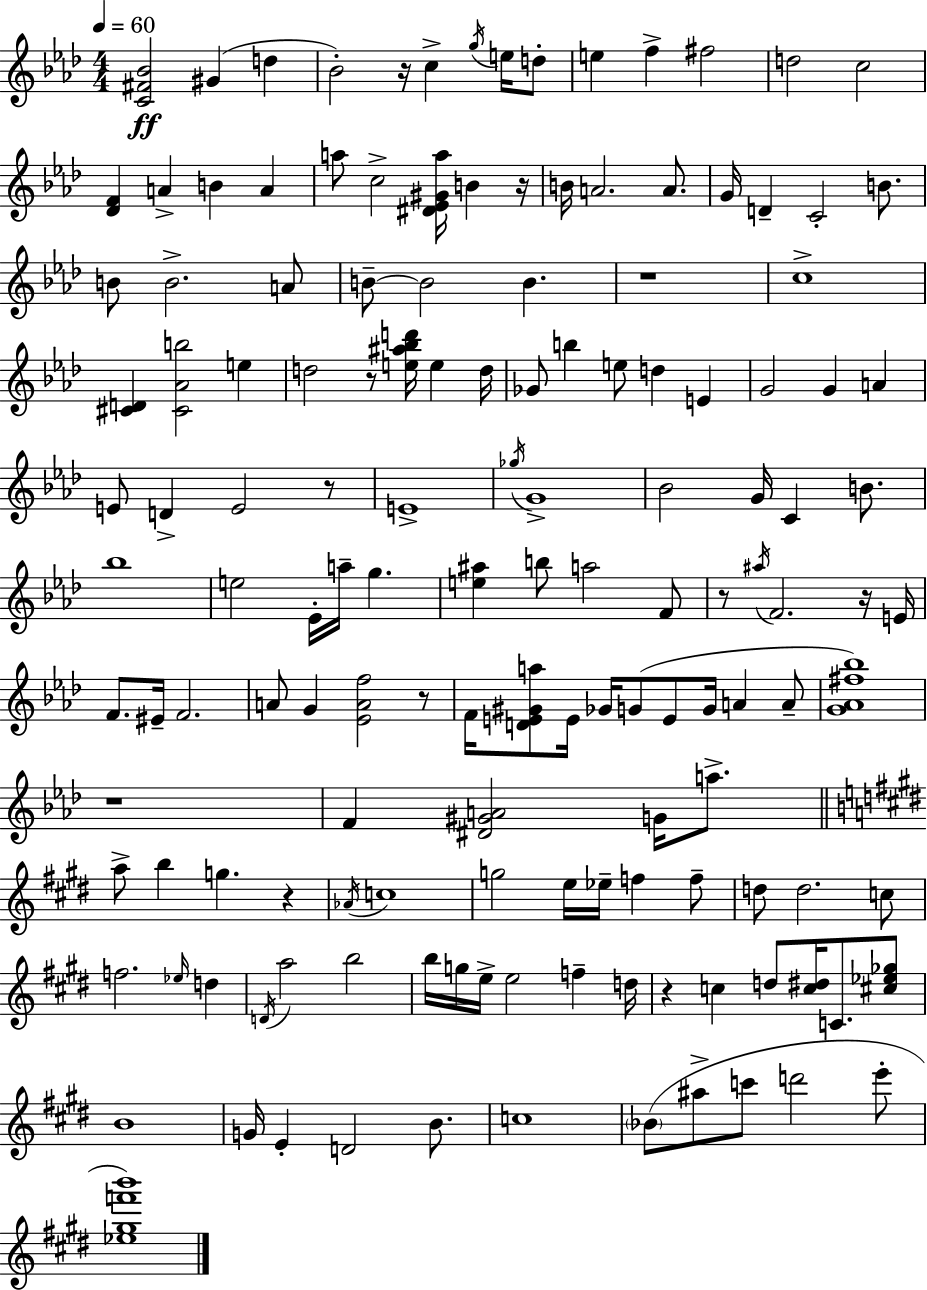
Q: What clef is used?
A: treble